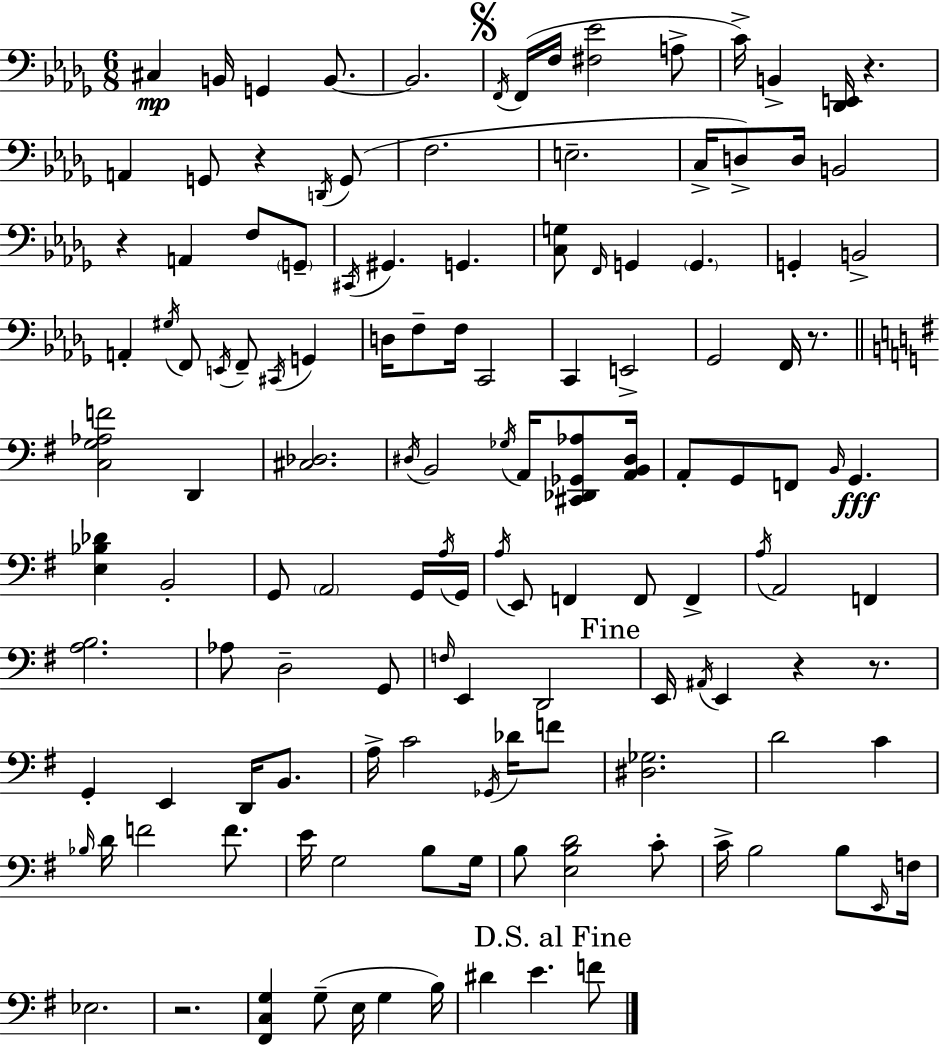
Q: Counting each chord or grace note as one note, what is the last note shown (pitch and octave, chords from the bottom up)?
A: F4